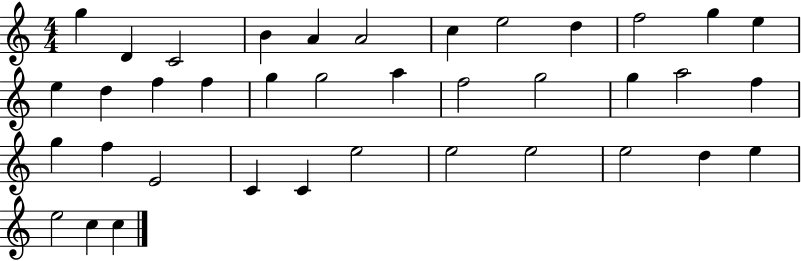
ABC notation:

X:1
T:
M:4/4
L:1/8
K:C
g2 D2 C4 | B2 A2 A4 | c2 e4 d2 | f4 g2 e2 |
e2 d2 f2 f2 | g2 g4 a2 | f4 g4 | g2 a4 f2 |
g2 f2 E4 | C2 C2 e4 | e4 e4 | e4 d2 e2 |
e4 c2 c2 |]